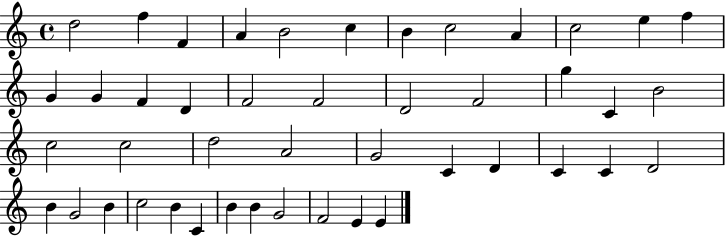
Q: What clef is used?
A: treble